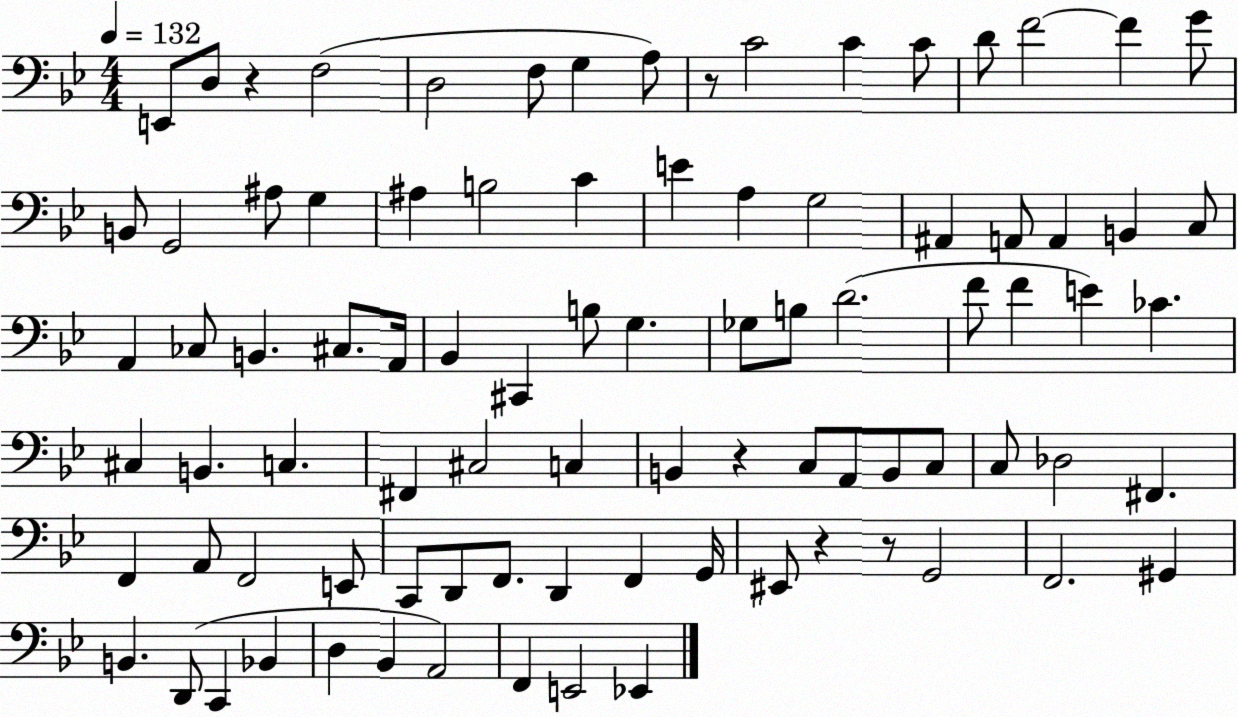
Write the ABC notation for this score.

X:1
T:
M:4/4
L:1/8
Q:1/4=132
K:Bb clef=bass
=E,, D, z2 (F,4 | D,4 F, G,2 A,) | z C4 C2 C | D F4- F2 G |
=B,, G,,4 ^A, G,2 | ^A,2 =B,4 C2 | =E2 A,2 G,4 | ^A,,2 =A,, =A,,2 =B,,2 C, |
A,,2 _C, =B,,3 ^C,3/2 A,,/2 | B,,2 ^C,,2 =B, G,3 | _G, =B, (D6 | F F2 =E2) _C3 |
^C,2 =B,,3 =C,3 | ^F,,2 ^C,4 =C,2 | =B,,2 z2 C, A,, =B,, C, | C, _D,4 ^F,,3 |
F,,2 A,, F,,4 =E,, | C,, D,, F,,3/2 D,,2 F,,2 G,,/2 | ^E,, z2 z G,,4 | F,,6 ^G,,2 |
=B,,3 (D,, C,,2 _B,,2 | D,2 B,,2 A,,4) | F,,2 =E,,4 _E,,2 |]